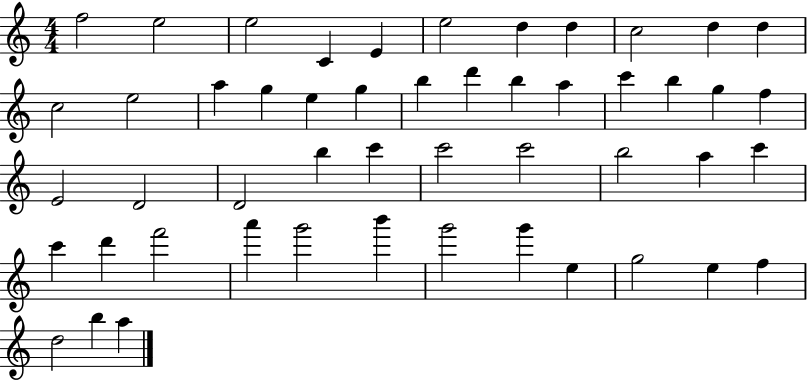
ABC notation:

X:1
T:
M:4/4
L:1/8
K:C
f4 e4 | e4 C2 E2 | e4 d2 d2 | c4 d2 d2 |
c4 e4 | a2 g2 e2 g2 | b2 d'2 b2 a2 | c'2 b2 g2 f2 |
E4 D4 | D4 b2 c'2 | c'4 c'4 | b4 a2 c'2 |
c'2 d'2 f'4 | a'2 g'4 b'2 | g'4 g'2 e2 | g4 e2 f2 |
d4 b2 a2 |]